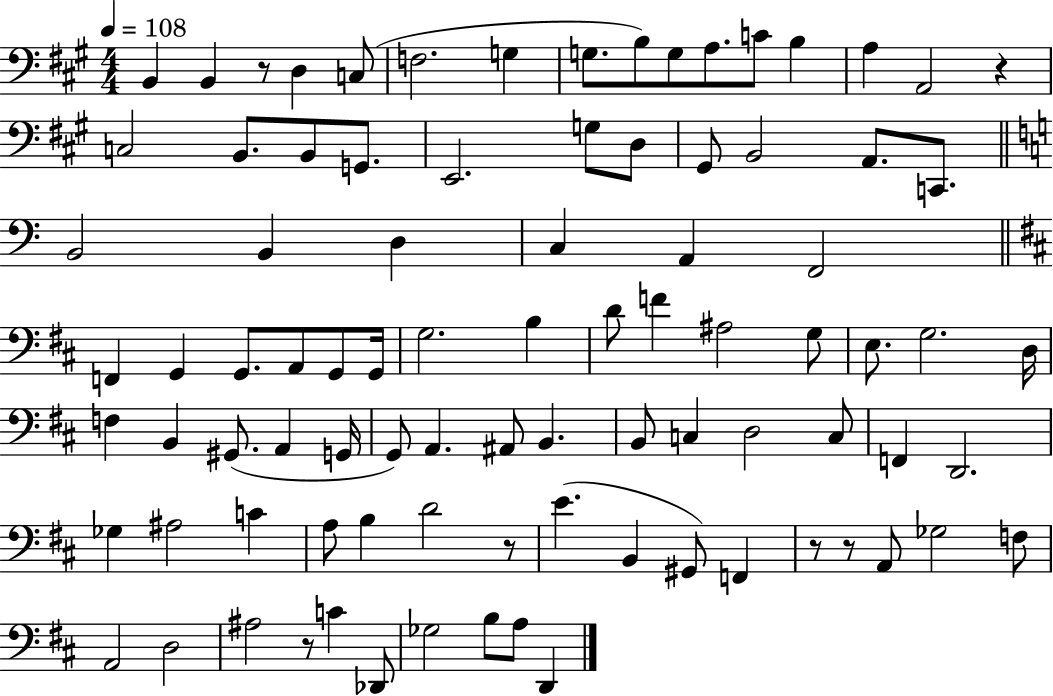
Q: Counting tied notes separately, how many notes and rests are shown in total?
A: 89